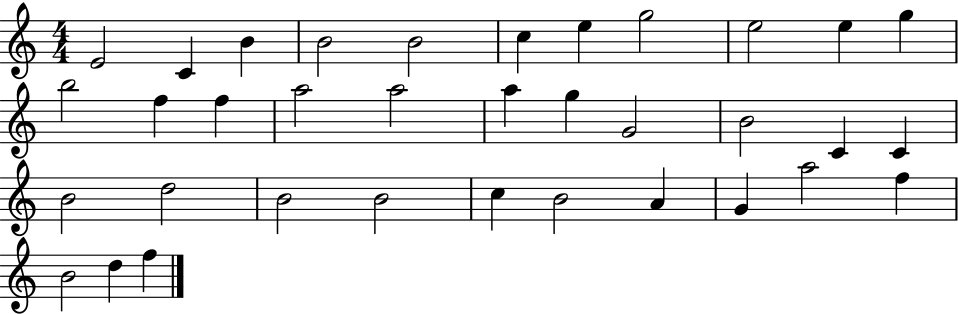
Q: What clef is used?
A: treble